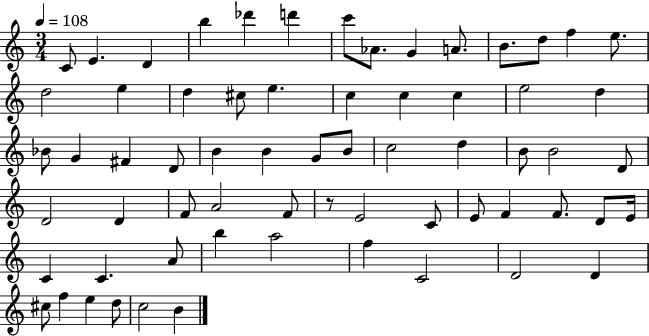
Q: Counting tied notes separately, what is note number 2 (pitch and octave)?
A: E4